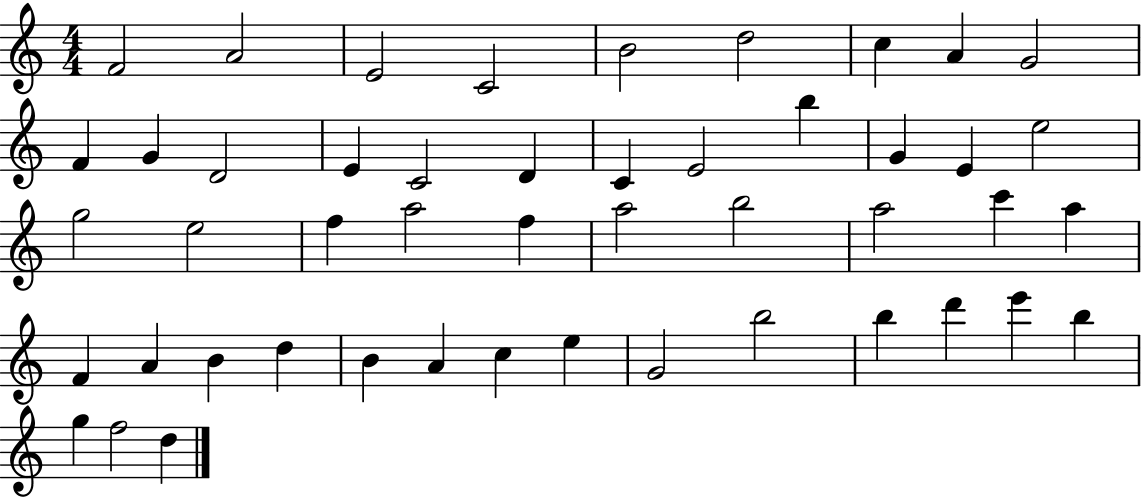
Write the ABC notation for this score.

X:1
T:
M:4/4
L:1/8
K:C
F4 A4 | E4 C4 | B4 d4 | c2 A2 G4 |
F2 G2 D4 | E2 C4 D2 | C2 E4 b2 | G2 E2 e4 |
g4 e4 | f2 a4 f2 | a4 b4 | a4 c'2 a2 |
F2 A2 B2 d2 | B2 A2 c2 e2 | G4 b4 | b2 d'2 e'2 b2 |
g2 f4 d2 |]